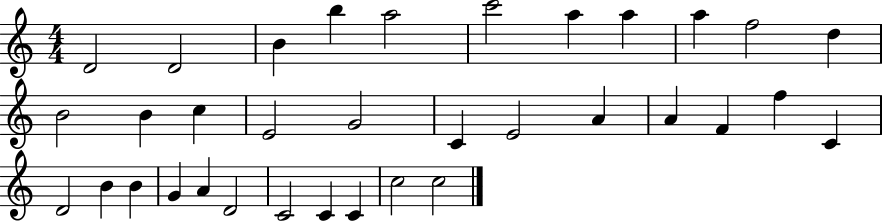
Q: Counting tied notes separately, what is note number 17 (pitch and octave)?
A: C4